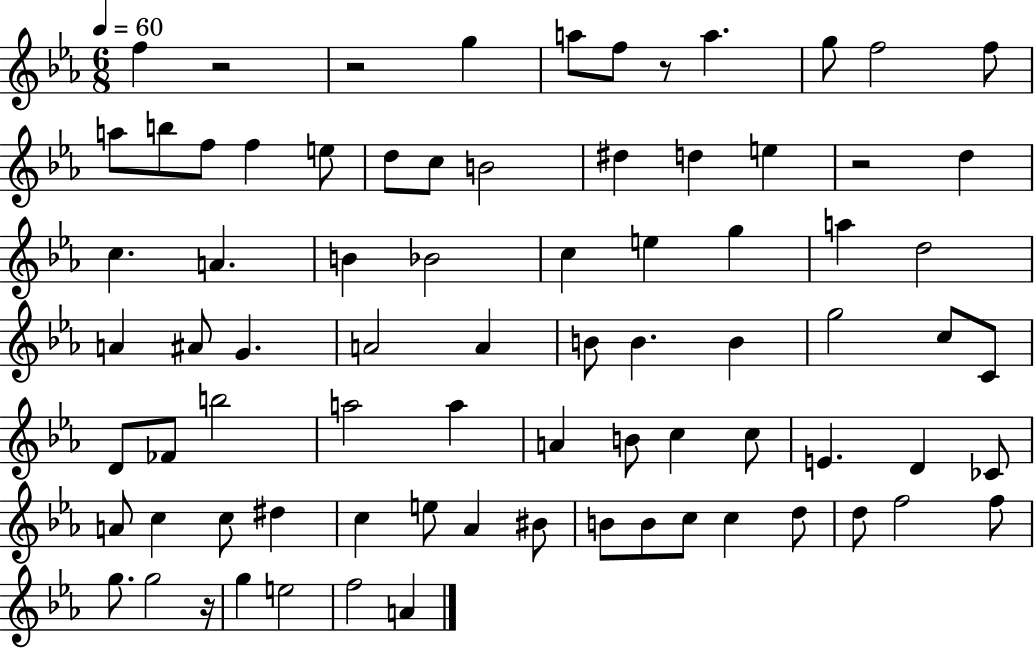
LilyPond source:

{
  \clef treble
  \numericTimeSignature
  \time 6/8
  \key ees \major
  \tempo 4 = 60
  f''4 r2 | r2 g''4 | a''8 f''8 r8 a''4. | g''8 f''2 f''8 | \break a''8 b''8 f''8 f''4 e''8 | d''8 c''8 b'2 | dis''4 d''4 e''4 | r2 d''4 | \break c''4. a'4. | b'4 bes'2 | c''4 e''4 g''4 | a''4 d''2 | \break a'4 ais'8 g'4. | a'2 a'4 | b'8 b'4. b'4 | g''2 c''8 c'8 | \break d'8 fes'8 b''2 | a''2 a''4 | a'4 b'8 c''4 c''8 | e'4. d'4 ces'8 | \break a'8 c''4 c''8 dis''4 | c''4 e''8 aes'4 bis'8 | b'8 b'8 c''8 c''4 d''8 | d''8 f''2 f''8 | \break g''8. g''2 r16 | g''4 e''2 | f''2 a'4 | \bar "|."
}